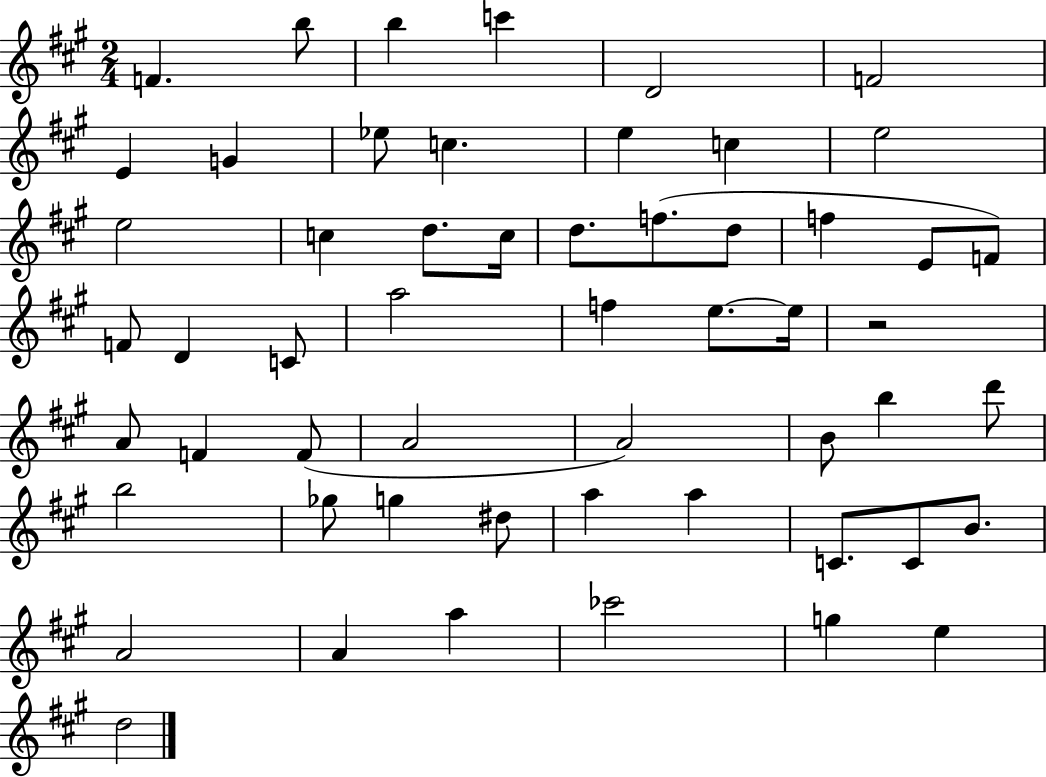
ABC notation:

X:1
T:
M:2/4
L:1/8
K:A
=F3 b | b2 =c'2 | D4 | =F4 |
E2 =G2 | _e =c3 | e2 =c2 | e4 |
e4 | =c2 d3/2 =c/2 | d3/2 (=f3/2 d | =f2 E =F) |
=F D2 =C | a4 | =f2 e3/2- e/2 | z4 |
A =F2 (=F | A4 | A4) | B b2 d' |
b4 | _g =g2 ^d | a2 a2 | =C3/2 =C B3/2 |
A4 | A2 a2 | _c'4 | =g2 e2 |
d4 |]